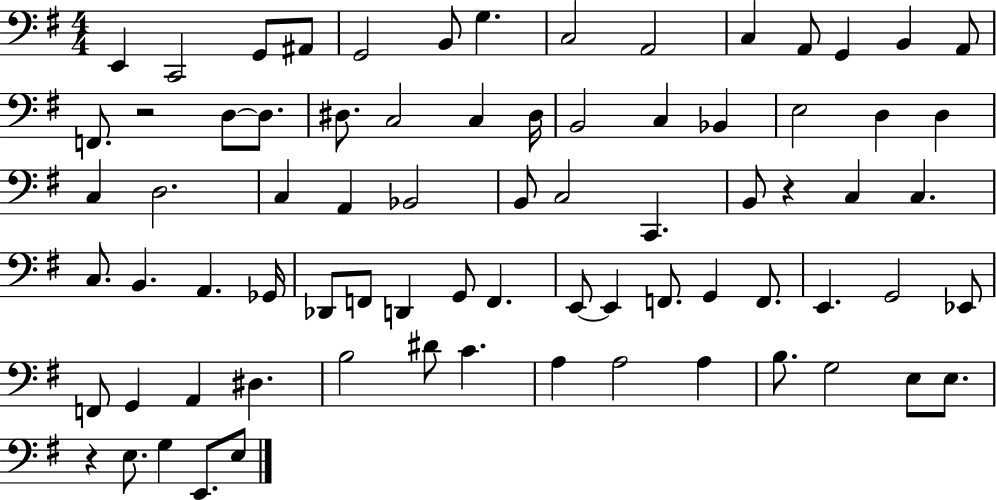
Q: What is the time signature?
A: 4/4